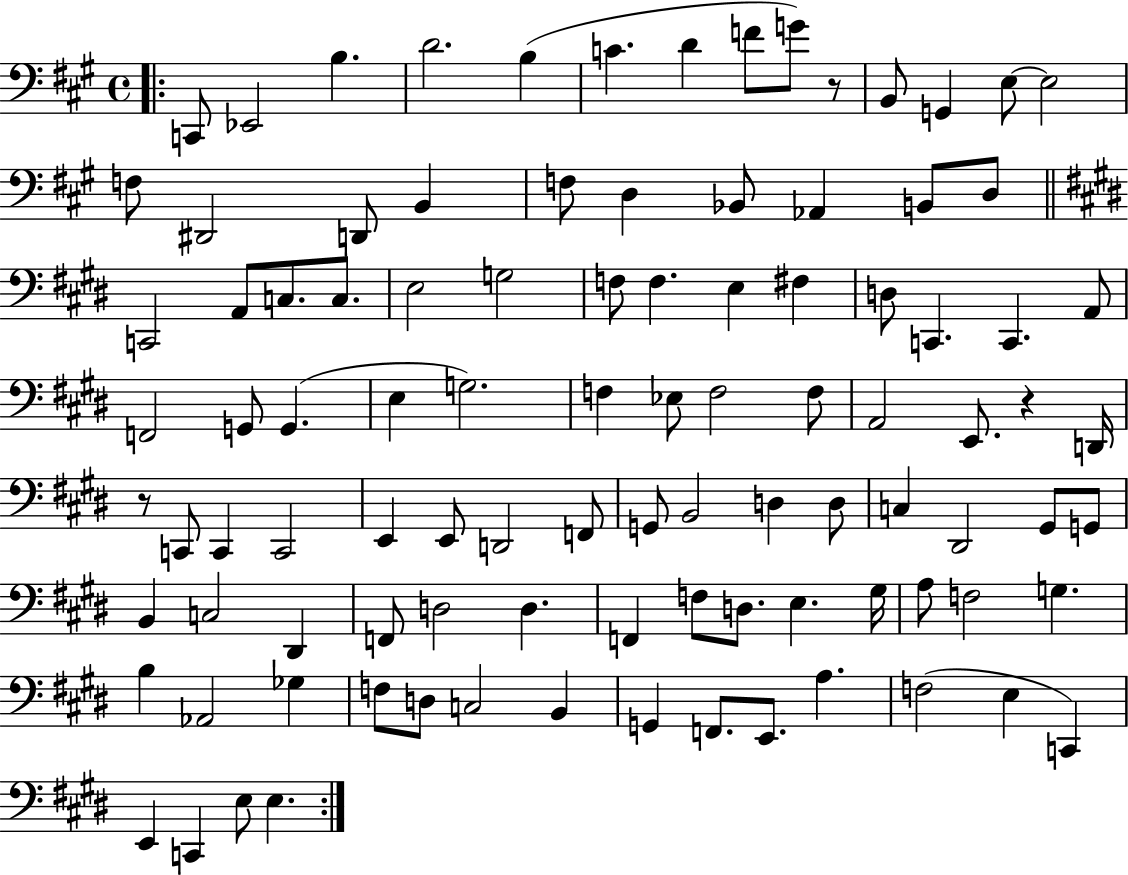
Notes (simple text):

C2/e Eb2/h B3/q. D4/h. B3/q C4/q. D4/q F4/e G4/e R/e B2/e G2/q E3/e E3/h F3/e D#2/h D2/e B2/q F3/e D3/q Bb2/e Ab2/q B2/e D3/e C2/h A2/e C3/e. C3/e. E3/h G3/h F3/e F3/q. E3/q F#3/q D3/e C2/q. C2/q. A2/e F2/h G2/e G2/q. E3/q G3/h. F3/q Eb3/e F3/h F3/e A2/h E2/e. R/q D2/s R/e C2/e C2/q C2/h E2/q E2/e D2/h F2/e G2/e B2/h D3/q D3/e C3/q D#2/h G#2/e G2/e B2/q C3/h D#2/q F2/e D3/h D3/q. F2/q F3/e D3/e. E3/q. G#3/s A3/e F3/h G3/q. B3/q Ab2/h Gb3/q F3/e D3/e C3/h B2/q G2/q F2/e. E2/e. A3/q. F3/h E3/q C2/q E2/q C2/q E3/e E3/q.